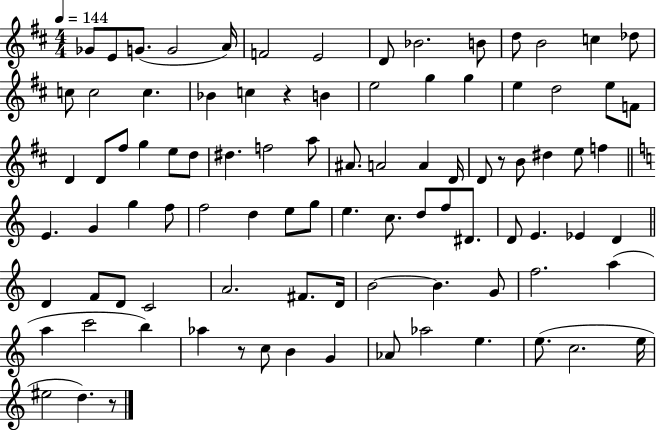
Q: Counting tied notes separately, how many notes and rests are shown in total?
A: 93